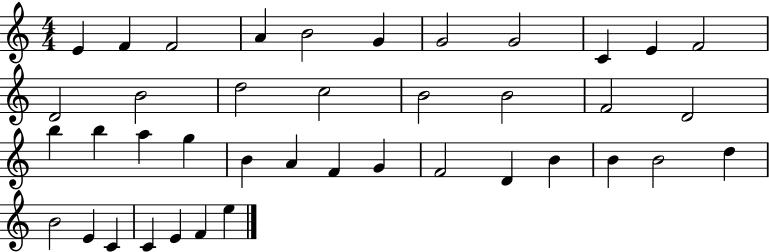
{
  \clef treble
  \numericTimeSignature
  \time 4/4
  \key c \major
  e'4 f'4 f'2 | a'4 b'2 g'4 | g'2 g'2 | c'4 e'4 f'2 | \break d'2 b'2 | d''2 c''2 | b'2 b'2 | f'2 d'2 | \break b''4 b''4 a''4 g''4 | b'4 a'4 f'4 g'4 | f'2 d'4 b'4 | b'4 b'2 d''4 | \break b'2 e'4 c'4 | c'4 e'4 f'4 e''4 | \bar "|."
}